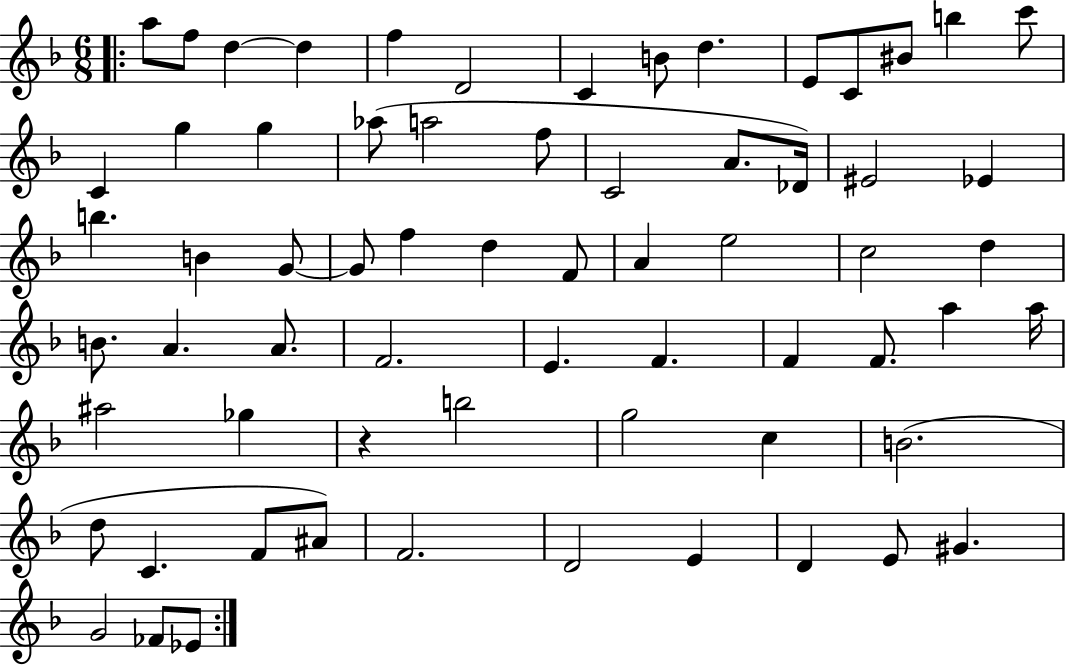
{
  \clef treble
  \numericTimeSignature
  \time 6/8
  \key f \major
  \repeat volta 2 { \bar ".|:" a''8 f''8 d''4~ d''4 | f''4 d'2 | c'4 b'8 d''4. | e'8 c'8 bis'8 b''4 c'''8 | \break c'4 g''4 g''4 | aes''8( a''2 f''8 | c'2 a'8. des'16) | eis'2 ees'4 | \break b''4. b'4 g'8~ | g'8 f''4 d''4 f'8 | a'4 e''2 | c''2 d''4 | \break b'8. a'4. a'8. | f'2. | e'4. f'4. | f'4 f'8. a''4 a''16 | \break ais''2 ges''4 | r4 b''2 | g''2 c''4 | b'2.( | \break d''8 c'4. f'8 ais'8) | f'2. | d'2 e'4 | d'4 e'8 gis'4. | \break g'2 fes'8 ees'8 | }
}